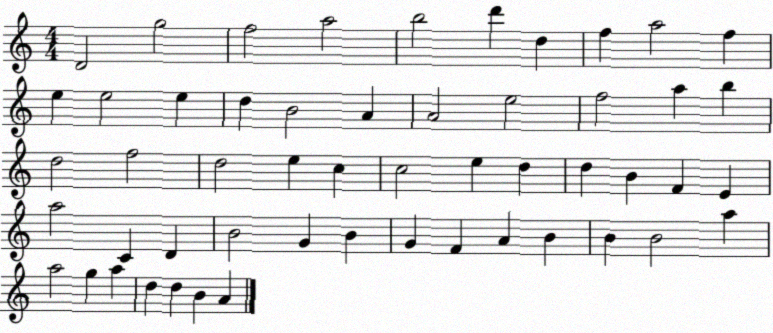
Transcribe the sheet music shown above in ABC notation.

X:1
T:
M:4/4
L:1/8
K:C
D4 g4 | f4 a4 | b4 d'2 d2 | f2 a4 f2 |
e2 e4 e2 | d2 B4 A2 | A4 e4 | f4 a2 b2 |
d4 f4 | d4 e2 c2 | c4 e2 d2 | d2 B2 F2 E2 |
a4 C2 D2 | B4 G2 B2 | G2 F2 A2 B2 | B2 B4 a2 |
a4 g2 a2 | d2 d2 B2 A2 |]